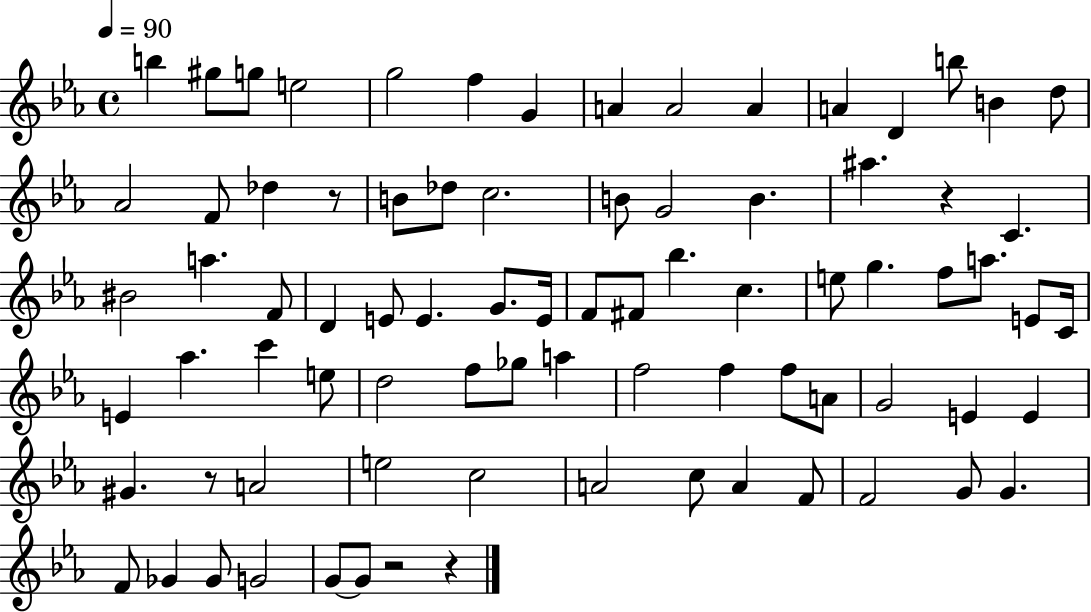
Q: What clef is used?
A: treble